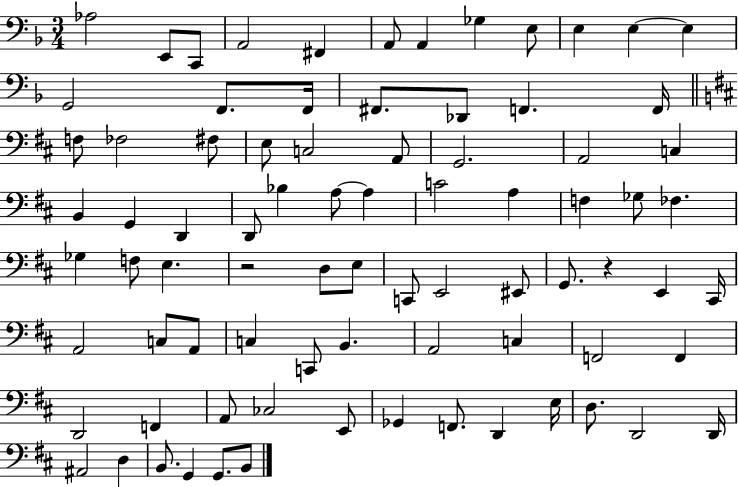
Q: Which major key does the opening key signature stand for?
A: F major